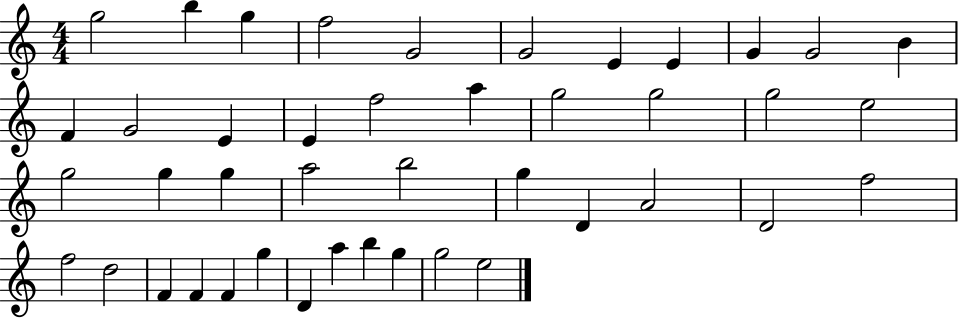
X:1
T:
M:4/4
L:1/8
K:C
g4 b2 g2 | f4 G4 | G4 E2 E2 | G2 G4 B2 |
F2 G4 E2 | E2 f4 a2 | g4 g4 | g4 e4 |
g4 g2 g2 | a4 b4 | g2 D2 A4 | D4 f4 |
f4 d4 | F2 F2 F2 g2 | D2 a2 b2 g2 | g4 e4 |]